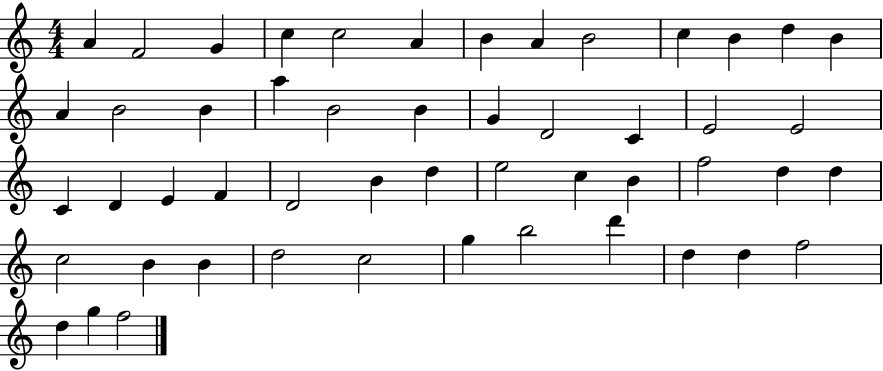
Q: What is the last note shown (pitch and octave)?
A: F5